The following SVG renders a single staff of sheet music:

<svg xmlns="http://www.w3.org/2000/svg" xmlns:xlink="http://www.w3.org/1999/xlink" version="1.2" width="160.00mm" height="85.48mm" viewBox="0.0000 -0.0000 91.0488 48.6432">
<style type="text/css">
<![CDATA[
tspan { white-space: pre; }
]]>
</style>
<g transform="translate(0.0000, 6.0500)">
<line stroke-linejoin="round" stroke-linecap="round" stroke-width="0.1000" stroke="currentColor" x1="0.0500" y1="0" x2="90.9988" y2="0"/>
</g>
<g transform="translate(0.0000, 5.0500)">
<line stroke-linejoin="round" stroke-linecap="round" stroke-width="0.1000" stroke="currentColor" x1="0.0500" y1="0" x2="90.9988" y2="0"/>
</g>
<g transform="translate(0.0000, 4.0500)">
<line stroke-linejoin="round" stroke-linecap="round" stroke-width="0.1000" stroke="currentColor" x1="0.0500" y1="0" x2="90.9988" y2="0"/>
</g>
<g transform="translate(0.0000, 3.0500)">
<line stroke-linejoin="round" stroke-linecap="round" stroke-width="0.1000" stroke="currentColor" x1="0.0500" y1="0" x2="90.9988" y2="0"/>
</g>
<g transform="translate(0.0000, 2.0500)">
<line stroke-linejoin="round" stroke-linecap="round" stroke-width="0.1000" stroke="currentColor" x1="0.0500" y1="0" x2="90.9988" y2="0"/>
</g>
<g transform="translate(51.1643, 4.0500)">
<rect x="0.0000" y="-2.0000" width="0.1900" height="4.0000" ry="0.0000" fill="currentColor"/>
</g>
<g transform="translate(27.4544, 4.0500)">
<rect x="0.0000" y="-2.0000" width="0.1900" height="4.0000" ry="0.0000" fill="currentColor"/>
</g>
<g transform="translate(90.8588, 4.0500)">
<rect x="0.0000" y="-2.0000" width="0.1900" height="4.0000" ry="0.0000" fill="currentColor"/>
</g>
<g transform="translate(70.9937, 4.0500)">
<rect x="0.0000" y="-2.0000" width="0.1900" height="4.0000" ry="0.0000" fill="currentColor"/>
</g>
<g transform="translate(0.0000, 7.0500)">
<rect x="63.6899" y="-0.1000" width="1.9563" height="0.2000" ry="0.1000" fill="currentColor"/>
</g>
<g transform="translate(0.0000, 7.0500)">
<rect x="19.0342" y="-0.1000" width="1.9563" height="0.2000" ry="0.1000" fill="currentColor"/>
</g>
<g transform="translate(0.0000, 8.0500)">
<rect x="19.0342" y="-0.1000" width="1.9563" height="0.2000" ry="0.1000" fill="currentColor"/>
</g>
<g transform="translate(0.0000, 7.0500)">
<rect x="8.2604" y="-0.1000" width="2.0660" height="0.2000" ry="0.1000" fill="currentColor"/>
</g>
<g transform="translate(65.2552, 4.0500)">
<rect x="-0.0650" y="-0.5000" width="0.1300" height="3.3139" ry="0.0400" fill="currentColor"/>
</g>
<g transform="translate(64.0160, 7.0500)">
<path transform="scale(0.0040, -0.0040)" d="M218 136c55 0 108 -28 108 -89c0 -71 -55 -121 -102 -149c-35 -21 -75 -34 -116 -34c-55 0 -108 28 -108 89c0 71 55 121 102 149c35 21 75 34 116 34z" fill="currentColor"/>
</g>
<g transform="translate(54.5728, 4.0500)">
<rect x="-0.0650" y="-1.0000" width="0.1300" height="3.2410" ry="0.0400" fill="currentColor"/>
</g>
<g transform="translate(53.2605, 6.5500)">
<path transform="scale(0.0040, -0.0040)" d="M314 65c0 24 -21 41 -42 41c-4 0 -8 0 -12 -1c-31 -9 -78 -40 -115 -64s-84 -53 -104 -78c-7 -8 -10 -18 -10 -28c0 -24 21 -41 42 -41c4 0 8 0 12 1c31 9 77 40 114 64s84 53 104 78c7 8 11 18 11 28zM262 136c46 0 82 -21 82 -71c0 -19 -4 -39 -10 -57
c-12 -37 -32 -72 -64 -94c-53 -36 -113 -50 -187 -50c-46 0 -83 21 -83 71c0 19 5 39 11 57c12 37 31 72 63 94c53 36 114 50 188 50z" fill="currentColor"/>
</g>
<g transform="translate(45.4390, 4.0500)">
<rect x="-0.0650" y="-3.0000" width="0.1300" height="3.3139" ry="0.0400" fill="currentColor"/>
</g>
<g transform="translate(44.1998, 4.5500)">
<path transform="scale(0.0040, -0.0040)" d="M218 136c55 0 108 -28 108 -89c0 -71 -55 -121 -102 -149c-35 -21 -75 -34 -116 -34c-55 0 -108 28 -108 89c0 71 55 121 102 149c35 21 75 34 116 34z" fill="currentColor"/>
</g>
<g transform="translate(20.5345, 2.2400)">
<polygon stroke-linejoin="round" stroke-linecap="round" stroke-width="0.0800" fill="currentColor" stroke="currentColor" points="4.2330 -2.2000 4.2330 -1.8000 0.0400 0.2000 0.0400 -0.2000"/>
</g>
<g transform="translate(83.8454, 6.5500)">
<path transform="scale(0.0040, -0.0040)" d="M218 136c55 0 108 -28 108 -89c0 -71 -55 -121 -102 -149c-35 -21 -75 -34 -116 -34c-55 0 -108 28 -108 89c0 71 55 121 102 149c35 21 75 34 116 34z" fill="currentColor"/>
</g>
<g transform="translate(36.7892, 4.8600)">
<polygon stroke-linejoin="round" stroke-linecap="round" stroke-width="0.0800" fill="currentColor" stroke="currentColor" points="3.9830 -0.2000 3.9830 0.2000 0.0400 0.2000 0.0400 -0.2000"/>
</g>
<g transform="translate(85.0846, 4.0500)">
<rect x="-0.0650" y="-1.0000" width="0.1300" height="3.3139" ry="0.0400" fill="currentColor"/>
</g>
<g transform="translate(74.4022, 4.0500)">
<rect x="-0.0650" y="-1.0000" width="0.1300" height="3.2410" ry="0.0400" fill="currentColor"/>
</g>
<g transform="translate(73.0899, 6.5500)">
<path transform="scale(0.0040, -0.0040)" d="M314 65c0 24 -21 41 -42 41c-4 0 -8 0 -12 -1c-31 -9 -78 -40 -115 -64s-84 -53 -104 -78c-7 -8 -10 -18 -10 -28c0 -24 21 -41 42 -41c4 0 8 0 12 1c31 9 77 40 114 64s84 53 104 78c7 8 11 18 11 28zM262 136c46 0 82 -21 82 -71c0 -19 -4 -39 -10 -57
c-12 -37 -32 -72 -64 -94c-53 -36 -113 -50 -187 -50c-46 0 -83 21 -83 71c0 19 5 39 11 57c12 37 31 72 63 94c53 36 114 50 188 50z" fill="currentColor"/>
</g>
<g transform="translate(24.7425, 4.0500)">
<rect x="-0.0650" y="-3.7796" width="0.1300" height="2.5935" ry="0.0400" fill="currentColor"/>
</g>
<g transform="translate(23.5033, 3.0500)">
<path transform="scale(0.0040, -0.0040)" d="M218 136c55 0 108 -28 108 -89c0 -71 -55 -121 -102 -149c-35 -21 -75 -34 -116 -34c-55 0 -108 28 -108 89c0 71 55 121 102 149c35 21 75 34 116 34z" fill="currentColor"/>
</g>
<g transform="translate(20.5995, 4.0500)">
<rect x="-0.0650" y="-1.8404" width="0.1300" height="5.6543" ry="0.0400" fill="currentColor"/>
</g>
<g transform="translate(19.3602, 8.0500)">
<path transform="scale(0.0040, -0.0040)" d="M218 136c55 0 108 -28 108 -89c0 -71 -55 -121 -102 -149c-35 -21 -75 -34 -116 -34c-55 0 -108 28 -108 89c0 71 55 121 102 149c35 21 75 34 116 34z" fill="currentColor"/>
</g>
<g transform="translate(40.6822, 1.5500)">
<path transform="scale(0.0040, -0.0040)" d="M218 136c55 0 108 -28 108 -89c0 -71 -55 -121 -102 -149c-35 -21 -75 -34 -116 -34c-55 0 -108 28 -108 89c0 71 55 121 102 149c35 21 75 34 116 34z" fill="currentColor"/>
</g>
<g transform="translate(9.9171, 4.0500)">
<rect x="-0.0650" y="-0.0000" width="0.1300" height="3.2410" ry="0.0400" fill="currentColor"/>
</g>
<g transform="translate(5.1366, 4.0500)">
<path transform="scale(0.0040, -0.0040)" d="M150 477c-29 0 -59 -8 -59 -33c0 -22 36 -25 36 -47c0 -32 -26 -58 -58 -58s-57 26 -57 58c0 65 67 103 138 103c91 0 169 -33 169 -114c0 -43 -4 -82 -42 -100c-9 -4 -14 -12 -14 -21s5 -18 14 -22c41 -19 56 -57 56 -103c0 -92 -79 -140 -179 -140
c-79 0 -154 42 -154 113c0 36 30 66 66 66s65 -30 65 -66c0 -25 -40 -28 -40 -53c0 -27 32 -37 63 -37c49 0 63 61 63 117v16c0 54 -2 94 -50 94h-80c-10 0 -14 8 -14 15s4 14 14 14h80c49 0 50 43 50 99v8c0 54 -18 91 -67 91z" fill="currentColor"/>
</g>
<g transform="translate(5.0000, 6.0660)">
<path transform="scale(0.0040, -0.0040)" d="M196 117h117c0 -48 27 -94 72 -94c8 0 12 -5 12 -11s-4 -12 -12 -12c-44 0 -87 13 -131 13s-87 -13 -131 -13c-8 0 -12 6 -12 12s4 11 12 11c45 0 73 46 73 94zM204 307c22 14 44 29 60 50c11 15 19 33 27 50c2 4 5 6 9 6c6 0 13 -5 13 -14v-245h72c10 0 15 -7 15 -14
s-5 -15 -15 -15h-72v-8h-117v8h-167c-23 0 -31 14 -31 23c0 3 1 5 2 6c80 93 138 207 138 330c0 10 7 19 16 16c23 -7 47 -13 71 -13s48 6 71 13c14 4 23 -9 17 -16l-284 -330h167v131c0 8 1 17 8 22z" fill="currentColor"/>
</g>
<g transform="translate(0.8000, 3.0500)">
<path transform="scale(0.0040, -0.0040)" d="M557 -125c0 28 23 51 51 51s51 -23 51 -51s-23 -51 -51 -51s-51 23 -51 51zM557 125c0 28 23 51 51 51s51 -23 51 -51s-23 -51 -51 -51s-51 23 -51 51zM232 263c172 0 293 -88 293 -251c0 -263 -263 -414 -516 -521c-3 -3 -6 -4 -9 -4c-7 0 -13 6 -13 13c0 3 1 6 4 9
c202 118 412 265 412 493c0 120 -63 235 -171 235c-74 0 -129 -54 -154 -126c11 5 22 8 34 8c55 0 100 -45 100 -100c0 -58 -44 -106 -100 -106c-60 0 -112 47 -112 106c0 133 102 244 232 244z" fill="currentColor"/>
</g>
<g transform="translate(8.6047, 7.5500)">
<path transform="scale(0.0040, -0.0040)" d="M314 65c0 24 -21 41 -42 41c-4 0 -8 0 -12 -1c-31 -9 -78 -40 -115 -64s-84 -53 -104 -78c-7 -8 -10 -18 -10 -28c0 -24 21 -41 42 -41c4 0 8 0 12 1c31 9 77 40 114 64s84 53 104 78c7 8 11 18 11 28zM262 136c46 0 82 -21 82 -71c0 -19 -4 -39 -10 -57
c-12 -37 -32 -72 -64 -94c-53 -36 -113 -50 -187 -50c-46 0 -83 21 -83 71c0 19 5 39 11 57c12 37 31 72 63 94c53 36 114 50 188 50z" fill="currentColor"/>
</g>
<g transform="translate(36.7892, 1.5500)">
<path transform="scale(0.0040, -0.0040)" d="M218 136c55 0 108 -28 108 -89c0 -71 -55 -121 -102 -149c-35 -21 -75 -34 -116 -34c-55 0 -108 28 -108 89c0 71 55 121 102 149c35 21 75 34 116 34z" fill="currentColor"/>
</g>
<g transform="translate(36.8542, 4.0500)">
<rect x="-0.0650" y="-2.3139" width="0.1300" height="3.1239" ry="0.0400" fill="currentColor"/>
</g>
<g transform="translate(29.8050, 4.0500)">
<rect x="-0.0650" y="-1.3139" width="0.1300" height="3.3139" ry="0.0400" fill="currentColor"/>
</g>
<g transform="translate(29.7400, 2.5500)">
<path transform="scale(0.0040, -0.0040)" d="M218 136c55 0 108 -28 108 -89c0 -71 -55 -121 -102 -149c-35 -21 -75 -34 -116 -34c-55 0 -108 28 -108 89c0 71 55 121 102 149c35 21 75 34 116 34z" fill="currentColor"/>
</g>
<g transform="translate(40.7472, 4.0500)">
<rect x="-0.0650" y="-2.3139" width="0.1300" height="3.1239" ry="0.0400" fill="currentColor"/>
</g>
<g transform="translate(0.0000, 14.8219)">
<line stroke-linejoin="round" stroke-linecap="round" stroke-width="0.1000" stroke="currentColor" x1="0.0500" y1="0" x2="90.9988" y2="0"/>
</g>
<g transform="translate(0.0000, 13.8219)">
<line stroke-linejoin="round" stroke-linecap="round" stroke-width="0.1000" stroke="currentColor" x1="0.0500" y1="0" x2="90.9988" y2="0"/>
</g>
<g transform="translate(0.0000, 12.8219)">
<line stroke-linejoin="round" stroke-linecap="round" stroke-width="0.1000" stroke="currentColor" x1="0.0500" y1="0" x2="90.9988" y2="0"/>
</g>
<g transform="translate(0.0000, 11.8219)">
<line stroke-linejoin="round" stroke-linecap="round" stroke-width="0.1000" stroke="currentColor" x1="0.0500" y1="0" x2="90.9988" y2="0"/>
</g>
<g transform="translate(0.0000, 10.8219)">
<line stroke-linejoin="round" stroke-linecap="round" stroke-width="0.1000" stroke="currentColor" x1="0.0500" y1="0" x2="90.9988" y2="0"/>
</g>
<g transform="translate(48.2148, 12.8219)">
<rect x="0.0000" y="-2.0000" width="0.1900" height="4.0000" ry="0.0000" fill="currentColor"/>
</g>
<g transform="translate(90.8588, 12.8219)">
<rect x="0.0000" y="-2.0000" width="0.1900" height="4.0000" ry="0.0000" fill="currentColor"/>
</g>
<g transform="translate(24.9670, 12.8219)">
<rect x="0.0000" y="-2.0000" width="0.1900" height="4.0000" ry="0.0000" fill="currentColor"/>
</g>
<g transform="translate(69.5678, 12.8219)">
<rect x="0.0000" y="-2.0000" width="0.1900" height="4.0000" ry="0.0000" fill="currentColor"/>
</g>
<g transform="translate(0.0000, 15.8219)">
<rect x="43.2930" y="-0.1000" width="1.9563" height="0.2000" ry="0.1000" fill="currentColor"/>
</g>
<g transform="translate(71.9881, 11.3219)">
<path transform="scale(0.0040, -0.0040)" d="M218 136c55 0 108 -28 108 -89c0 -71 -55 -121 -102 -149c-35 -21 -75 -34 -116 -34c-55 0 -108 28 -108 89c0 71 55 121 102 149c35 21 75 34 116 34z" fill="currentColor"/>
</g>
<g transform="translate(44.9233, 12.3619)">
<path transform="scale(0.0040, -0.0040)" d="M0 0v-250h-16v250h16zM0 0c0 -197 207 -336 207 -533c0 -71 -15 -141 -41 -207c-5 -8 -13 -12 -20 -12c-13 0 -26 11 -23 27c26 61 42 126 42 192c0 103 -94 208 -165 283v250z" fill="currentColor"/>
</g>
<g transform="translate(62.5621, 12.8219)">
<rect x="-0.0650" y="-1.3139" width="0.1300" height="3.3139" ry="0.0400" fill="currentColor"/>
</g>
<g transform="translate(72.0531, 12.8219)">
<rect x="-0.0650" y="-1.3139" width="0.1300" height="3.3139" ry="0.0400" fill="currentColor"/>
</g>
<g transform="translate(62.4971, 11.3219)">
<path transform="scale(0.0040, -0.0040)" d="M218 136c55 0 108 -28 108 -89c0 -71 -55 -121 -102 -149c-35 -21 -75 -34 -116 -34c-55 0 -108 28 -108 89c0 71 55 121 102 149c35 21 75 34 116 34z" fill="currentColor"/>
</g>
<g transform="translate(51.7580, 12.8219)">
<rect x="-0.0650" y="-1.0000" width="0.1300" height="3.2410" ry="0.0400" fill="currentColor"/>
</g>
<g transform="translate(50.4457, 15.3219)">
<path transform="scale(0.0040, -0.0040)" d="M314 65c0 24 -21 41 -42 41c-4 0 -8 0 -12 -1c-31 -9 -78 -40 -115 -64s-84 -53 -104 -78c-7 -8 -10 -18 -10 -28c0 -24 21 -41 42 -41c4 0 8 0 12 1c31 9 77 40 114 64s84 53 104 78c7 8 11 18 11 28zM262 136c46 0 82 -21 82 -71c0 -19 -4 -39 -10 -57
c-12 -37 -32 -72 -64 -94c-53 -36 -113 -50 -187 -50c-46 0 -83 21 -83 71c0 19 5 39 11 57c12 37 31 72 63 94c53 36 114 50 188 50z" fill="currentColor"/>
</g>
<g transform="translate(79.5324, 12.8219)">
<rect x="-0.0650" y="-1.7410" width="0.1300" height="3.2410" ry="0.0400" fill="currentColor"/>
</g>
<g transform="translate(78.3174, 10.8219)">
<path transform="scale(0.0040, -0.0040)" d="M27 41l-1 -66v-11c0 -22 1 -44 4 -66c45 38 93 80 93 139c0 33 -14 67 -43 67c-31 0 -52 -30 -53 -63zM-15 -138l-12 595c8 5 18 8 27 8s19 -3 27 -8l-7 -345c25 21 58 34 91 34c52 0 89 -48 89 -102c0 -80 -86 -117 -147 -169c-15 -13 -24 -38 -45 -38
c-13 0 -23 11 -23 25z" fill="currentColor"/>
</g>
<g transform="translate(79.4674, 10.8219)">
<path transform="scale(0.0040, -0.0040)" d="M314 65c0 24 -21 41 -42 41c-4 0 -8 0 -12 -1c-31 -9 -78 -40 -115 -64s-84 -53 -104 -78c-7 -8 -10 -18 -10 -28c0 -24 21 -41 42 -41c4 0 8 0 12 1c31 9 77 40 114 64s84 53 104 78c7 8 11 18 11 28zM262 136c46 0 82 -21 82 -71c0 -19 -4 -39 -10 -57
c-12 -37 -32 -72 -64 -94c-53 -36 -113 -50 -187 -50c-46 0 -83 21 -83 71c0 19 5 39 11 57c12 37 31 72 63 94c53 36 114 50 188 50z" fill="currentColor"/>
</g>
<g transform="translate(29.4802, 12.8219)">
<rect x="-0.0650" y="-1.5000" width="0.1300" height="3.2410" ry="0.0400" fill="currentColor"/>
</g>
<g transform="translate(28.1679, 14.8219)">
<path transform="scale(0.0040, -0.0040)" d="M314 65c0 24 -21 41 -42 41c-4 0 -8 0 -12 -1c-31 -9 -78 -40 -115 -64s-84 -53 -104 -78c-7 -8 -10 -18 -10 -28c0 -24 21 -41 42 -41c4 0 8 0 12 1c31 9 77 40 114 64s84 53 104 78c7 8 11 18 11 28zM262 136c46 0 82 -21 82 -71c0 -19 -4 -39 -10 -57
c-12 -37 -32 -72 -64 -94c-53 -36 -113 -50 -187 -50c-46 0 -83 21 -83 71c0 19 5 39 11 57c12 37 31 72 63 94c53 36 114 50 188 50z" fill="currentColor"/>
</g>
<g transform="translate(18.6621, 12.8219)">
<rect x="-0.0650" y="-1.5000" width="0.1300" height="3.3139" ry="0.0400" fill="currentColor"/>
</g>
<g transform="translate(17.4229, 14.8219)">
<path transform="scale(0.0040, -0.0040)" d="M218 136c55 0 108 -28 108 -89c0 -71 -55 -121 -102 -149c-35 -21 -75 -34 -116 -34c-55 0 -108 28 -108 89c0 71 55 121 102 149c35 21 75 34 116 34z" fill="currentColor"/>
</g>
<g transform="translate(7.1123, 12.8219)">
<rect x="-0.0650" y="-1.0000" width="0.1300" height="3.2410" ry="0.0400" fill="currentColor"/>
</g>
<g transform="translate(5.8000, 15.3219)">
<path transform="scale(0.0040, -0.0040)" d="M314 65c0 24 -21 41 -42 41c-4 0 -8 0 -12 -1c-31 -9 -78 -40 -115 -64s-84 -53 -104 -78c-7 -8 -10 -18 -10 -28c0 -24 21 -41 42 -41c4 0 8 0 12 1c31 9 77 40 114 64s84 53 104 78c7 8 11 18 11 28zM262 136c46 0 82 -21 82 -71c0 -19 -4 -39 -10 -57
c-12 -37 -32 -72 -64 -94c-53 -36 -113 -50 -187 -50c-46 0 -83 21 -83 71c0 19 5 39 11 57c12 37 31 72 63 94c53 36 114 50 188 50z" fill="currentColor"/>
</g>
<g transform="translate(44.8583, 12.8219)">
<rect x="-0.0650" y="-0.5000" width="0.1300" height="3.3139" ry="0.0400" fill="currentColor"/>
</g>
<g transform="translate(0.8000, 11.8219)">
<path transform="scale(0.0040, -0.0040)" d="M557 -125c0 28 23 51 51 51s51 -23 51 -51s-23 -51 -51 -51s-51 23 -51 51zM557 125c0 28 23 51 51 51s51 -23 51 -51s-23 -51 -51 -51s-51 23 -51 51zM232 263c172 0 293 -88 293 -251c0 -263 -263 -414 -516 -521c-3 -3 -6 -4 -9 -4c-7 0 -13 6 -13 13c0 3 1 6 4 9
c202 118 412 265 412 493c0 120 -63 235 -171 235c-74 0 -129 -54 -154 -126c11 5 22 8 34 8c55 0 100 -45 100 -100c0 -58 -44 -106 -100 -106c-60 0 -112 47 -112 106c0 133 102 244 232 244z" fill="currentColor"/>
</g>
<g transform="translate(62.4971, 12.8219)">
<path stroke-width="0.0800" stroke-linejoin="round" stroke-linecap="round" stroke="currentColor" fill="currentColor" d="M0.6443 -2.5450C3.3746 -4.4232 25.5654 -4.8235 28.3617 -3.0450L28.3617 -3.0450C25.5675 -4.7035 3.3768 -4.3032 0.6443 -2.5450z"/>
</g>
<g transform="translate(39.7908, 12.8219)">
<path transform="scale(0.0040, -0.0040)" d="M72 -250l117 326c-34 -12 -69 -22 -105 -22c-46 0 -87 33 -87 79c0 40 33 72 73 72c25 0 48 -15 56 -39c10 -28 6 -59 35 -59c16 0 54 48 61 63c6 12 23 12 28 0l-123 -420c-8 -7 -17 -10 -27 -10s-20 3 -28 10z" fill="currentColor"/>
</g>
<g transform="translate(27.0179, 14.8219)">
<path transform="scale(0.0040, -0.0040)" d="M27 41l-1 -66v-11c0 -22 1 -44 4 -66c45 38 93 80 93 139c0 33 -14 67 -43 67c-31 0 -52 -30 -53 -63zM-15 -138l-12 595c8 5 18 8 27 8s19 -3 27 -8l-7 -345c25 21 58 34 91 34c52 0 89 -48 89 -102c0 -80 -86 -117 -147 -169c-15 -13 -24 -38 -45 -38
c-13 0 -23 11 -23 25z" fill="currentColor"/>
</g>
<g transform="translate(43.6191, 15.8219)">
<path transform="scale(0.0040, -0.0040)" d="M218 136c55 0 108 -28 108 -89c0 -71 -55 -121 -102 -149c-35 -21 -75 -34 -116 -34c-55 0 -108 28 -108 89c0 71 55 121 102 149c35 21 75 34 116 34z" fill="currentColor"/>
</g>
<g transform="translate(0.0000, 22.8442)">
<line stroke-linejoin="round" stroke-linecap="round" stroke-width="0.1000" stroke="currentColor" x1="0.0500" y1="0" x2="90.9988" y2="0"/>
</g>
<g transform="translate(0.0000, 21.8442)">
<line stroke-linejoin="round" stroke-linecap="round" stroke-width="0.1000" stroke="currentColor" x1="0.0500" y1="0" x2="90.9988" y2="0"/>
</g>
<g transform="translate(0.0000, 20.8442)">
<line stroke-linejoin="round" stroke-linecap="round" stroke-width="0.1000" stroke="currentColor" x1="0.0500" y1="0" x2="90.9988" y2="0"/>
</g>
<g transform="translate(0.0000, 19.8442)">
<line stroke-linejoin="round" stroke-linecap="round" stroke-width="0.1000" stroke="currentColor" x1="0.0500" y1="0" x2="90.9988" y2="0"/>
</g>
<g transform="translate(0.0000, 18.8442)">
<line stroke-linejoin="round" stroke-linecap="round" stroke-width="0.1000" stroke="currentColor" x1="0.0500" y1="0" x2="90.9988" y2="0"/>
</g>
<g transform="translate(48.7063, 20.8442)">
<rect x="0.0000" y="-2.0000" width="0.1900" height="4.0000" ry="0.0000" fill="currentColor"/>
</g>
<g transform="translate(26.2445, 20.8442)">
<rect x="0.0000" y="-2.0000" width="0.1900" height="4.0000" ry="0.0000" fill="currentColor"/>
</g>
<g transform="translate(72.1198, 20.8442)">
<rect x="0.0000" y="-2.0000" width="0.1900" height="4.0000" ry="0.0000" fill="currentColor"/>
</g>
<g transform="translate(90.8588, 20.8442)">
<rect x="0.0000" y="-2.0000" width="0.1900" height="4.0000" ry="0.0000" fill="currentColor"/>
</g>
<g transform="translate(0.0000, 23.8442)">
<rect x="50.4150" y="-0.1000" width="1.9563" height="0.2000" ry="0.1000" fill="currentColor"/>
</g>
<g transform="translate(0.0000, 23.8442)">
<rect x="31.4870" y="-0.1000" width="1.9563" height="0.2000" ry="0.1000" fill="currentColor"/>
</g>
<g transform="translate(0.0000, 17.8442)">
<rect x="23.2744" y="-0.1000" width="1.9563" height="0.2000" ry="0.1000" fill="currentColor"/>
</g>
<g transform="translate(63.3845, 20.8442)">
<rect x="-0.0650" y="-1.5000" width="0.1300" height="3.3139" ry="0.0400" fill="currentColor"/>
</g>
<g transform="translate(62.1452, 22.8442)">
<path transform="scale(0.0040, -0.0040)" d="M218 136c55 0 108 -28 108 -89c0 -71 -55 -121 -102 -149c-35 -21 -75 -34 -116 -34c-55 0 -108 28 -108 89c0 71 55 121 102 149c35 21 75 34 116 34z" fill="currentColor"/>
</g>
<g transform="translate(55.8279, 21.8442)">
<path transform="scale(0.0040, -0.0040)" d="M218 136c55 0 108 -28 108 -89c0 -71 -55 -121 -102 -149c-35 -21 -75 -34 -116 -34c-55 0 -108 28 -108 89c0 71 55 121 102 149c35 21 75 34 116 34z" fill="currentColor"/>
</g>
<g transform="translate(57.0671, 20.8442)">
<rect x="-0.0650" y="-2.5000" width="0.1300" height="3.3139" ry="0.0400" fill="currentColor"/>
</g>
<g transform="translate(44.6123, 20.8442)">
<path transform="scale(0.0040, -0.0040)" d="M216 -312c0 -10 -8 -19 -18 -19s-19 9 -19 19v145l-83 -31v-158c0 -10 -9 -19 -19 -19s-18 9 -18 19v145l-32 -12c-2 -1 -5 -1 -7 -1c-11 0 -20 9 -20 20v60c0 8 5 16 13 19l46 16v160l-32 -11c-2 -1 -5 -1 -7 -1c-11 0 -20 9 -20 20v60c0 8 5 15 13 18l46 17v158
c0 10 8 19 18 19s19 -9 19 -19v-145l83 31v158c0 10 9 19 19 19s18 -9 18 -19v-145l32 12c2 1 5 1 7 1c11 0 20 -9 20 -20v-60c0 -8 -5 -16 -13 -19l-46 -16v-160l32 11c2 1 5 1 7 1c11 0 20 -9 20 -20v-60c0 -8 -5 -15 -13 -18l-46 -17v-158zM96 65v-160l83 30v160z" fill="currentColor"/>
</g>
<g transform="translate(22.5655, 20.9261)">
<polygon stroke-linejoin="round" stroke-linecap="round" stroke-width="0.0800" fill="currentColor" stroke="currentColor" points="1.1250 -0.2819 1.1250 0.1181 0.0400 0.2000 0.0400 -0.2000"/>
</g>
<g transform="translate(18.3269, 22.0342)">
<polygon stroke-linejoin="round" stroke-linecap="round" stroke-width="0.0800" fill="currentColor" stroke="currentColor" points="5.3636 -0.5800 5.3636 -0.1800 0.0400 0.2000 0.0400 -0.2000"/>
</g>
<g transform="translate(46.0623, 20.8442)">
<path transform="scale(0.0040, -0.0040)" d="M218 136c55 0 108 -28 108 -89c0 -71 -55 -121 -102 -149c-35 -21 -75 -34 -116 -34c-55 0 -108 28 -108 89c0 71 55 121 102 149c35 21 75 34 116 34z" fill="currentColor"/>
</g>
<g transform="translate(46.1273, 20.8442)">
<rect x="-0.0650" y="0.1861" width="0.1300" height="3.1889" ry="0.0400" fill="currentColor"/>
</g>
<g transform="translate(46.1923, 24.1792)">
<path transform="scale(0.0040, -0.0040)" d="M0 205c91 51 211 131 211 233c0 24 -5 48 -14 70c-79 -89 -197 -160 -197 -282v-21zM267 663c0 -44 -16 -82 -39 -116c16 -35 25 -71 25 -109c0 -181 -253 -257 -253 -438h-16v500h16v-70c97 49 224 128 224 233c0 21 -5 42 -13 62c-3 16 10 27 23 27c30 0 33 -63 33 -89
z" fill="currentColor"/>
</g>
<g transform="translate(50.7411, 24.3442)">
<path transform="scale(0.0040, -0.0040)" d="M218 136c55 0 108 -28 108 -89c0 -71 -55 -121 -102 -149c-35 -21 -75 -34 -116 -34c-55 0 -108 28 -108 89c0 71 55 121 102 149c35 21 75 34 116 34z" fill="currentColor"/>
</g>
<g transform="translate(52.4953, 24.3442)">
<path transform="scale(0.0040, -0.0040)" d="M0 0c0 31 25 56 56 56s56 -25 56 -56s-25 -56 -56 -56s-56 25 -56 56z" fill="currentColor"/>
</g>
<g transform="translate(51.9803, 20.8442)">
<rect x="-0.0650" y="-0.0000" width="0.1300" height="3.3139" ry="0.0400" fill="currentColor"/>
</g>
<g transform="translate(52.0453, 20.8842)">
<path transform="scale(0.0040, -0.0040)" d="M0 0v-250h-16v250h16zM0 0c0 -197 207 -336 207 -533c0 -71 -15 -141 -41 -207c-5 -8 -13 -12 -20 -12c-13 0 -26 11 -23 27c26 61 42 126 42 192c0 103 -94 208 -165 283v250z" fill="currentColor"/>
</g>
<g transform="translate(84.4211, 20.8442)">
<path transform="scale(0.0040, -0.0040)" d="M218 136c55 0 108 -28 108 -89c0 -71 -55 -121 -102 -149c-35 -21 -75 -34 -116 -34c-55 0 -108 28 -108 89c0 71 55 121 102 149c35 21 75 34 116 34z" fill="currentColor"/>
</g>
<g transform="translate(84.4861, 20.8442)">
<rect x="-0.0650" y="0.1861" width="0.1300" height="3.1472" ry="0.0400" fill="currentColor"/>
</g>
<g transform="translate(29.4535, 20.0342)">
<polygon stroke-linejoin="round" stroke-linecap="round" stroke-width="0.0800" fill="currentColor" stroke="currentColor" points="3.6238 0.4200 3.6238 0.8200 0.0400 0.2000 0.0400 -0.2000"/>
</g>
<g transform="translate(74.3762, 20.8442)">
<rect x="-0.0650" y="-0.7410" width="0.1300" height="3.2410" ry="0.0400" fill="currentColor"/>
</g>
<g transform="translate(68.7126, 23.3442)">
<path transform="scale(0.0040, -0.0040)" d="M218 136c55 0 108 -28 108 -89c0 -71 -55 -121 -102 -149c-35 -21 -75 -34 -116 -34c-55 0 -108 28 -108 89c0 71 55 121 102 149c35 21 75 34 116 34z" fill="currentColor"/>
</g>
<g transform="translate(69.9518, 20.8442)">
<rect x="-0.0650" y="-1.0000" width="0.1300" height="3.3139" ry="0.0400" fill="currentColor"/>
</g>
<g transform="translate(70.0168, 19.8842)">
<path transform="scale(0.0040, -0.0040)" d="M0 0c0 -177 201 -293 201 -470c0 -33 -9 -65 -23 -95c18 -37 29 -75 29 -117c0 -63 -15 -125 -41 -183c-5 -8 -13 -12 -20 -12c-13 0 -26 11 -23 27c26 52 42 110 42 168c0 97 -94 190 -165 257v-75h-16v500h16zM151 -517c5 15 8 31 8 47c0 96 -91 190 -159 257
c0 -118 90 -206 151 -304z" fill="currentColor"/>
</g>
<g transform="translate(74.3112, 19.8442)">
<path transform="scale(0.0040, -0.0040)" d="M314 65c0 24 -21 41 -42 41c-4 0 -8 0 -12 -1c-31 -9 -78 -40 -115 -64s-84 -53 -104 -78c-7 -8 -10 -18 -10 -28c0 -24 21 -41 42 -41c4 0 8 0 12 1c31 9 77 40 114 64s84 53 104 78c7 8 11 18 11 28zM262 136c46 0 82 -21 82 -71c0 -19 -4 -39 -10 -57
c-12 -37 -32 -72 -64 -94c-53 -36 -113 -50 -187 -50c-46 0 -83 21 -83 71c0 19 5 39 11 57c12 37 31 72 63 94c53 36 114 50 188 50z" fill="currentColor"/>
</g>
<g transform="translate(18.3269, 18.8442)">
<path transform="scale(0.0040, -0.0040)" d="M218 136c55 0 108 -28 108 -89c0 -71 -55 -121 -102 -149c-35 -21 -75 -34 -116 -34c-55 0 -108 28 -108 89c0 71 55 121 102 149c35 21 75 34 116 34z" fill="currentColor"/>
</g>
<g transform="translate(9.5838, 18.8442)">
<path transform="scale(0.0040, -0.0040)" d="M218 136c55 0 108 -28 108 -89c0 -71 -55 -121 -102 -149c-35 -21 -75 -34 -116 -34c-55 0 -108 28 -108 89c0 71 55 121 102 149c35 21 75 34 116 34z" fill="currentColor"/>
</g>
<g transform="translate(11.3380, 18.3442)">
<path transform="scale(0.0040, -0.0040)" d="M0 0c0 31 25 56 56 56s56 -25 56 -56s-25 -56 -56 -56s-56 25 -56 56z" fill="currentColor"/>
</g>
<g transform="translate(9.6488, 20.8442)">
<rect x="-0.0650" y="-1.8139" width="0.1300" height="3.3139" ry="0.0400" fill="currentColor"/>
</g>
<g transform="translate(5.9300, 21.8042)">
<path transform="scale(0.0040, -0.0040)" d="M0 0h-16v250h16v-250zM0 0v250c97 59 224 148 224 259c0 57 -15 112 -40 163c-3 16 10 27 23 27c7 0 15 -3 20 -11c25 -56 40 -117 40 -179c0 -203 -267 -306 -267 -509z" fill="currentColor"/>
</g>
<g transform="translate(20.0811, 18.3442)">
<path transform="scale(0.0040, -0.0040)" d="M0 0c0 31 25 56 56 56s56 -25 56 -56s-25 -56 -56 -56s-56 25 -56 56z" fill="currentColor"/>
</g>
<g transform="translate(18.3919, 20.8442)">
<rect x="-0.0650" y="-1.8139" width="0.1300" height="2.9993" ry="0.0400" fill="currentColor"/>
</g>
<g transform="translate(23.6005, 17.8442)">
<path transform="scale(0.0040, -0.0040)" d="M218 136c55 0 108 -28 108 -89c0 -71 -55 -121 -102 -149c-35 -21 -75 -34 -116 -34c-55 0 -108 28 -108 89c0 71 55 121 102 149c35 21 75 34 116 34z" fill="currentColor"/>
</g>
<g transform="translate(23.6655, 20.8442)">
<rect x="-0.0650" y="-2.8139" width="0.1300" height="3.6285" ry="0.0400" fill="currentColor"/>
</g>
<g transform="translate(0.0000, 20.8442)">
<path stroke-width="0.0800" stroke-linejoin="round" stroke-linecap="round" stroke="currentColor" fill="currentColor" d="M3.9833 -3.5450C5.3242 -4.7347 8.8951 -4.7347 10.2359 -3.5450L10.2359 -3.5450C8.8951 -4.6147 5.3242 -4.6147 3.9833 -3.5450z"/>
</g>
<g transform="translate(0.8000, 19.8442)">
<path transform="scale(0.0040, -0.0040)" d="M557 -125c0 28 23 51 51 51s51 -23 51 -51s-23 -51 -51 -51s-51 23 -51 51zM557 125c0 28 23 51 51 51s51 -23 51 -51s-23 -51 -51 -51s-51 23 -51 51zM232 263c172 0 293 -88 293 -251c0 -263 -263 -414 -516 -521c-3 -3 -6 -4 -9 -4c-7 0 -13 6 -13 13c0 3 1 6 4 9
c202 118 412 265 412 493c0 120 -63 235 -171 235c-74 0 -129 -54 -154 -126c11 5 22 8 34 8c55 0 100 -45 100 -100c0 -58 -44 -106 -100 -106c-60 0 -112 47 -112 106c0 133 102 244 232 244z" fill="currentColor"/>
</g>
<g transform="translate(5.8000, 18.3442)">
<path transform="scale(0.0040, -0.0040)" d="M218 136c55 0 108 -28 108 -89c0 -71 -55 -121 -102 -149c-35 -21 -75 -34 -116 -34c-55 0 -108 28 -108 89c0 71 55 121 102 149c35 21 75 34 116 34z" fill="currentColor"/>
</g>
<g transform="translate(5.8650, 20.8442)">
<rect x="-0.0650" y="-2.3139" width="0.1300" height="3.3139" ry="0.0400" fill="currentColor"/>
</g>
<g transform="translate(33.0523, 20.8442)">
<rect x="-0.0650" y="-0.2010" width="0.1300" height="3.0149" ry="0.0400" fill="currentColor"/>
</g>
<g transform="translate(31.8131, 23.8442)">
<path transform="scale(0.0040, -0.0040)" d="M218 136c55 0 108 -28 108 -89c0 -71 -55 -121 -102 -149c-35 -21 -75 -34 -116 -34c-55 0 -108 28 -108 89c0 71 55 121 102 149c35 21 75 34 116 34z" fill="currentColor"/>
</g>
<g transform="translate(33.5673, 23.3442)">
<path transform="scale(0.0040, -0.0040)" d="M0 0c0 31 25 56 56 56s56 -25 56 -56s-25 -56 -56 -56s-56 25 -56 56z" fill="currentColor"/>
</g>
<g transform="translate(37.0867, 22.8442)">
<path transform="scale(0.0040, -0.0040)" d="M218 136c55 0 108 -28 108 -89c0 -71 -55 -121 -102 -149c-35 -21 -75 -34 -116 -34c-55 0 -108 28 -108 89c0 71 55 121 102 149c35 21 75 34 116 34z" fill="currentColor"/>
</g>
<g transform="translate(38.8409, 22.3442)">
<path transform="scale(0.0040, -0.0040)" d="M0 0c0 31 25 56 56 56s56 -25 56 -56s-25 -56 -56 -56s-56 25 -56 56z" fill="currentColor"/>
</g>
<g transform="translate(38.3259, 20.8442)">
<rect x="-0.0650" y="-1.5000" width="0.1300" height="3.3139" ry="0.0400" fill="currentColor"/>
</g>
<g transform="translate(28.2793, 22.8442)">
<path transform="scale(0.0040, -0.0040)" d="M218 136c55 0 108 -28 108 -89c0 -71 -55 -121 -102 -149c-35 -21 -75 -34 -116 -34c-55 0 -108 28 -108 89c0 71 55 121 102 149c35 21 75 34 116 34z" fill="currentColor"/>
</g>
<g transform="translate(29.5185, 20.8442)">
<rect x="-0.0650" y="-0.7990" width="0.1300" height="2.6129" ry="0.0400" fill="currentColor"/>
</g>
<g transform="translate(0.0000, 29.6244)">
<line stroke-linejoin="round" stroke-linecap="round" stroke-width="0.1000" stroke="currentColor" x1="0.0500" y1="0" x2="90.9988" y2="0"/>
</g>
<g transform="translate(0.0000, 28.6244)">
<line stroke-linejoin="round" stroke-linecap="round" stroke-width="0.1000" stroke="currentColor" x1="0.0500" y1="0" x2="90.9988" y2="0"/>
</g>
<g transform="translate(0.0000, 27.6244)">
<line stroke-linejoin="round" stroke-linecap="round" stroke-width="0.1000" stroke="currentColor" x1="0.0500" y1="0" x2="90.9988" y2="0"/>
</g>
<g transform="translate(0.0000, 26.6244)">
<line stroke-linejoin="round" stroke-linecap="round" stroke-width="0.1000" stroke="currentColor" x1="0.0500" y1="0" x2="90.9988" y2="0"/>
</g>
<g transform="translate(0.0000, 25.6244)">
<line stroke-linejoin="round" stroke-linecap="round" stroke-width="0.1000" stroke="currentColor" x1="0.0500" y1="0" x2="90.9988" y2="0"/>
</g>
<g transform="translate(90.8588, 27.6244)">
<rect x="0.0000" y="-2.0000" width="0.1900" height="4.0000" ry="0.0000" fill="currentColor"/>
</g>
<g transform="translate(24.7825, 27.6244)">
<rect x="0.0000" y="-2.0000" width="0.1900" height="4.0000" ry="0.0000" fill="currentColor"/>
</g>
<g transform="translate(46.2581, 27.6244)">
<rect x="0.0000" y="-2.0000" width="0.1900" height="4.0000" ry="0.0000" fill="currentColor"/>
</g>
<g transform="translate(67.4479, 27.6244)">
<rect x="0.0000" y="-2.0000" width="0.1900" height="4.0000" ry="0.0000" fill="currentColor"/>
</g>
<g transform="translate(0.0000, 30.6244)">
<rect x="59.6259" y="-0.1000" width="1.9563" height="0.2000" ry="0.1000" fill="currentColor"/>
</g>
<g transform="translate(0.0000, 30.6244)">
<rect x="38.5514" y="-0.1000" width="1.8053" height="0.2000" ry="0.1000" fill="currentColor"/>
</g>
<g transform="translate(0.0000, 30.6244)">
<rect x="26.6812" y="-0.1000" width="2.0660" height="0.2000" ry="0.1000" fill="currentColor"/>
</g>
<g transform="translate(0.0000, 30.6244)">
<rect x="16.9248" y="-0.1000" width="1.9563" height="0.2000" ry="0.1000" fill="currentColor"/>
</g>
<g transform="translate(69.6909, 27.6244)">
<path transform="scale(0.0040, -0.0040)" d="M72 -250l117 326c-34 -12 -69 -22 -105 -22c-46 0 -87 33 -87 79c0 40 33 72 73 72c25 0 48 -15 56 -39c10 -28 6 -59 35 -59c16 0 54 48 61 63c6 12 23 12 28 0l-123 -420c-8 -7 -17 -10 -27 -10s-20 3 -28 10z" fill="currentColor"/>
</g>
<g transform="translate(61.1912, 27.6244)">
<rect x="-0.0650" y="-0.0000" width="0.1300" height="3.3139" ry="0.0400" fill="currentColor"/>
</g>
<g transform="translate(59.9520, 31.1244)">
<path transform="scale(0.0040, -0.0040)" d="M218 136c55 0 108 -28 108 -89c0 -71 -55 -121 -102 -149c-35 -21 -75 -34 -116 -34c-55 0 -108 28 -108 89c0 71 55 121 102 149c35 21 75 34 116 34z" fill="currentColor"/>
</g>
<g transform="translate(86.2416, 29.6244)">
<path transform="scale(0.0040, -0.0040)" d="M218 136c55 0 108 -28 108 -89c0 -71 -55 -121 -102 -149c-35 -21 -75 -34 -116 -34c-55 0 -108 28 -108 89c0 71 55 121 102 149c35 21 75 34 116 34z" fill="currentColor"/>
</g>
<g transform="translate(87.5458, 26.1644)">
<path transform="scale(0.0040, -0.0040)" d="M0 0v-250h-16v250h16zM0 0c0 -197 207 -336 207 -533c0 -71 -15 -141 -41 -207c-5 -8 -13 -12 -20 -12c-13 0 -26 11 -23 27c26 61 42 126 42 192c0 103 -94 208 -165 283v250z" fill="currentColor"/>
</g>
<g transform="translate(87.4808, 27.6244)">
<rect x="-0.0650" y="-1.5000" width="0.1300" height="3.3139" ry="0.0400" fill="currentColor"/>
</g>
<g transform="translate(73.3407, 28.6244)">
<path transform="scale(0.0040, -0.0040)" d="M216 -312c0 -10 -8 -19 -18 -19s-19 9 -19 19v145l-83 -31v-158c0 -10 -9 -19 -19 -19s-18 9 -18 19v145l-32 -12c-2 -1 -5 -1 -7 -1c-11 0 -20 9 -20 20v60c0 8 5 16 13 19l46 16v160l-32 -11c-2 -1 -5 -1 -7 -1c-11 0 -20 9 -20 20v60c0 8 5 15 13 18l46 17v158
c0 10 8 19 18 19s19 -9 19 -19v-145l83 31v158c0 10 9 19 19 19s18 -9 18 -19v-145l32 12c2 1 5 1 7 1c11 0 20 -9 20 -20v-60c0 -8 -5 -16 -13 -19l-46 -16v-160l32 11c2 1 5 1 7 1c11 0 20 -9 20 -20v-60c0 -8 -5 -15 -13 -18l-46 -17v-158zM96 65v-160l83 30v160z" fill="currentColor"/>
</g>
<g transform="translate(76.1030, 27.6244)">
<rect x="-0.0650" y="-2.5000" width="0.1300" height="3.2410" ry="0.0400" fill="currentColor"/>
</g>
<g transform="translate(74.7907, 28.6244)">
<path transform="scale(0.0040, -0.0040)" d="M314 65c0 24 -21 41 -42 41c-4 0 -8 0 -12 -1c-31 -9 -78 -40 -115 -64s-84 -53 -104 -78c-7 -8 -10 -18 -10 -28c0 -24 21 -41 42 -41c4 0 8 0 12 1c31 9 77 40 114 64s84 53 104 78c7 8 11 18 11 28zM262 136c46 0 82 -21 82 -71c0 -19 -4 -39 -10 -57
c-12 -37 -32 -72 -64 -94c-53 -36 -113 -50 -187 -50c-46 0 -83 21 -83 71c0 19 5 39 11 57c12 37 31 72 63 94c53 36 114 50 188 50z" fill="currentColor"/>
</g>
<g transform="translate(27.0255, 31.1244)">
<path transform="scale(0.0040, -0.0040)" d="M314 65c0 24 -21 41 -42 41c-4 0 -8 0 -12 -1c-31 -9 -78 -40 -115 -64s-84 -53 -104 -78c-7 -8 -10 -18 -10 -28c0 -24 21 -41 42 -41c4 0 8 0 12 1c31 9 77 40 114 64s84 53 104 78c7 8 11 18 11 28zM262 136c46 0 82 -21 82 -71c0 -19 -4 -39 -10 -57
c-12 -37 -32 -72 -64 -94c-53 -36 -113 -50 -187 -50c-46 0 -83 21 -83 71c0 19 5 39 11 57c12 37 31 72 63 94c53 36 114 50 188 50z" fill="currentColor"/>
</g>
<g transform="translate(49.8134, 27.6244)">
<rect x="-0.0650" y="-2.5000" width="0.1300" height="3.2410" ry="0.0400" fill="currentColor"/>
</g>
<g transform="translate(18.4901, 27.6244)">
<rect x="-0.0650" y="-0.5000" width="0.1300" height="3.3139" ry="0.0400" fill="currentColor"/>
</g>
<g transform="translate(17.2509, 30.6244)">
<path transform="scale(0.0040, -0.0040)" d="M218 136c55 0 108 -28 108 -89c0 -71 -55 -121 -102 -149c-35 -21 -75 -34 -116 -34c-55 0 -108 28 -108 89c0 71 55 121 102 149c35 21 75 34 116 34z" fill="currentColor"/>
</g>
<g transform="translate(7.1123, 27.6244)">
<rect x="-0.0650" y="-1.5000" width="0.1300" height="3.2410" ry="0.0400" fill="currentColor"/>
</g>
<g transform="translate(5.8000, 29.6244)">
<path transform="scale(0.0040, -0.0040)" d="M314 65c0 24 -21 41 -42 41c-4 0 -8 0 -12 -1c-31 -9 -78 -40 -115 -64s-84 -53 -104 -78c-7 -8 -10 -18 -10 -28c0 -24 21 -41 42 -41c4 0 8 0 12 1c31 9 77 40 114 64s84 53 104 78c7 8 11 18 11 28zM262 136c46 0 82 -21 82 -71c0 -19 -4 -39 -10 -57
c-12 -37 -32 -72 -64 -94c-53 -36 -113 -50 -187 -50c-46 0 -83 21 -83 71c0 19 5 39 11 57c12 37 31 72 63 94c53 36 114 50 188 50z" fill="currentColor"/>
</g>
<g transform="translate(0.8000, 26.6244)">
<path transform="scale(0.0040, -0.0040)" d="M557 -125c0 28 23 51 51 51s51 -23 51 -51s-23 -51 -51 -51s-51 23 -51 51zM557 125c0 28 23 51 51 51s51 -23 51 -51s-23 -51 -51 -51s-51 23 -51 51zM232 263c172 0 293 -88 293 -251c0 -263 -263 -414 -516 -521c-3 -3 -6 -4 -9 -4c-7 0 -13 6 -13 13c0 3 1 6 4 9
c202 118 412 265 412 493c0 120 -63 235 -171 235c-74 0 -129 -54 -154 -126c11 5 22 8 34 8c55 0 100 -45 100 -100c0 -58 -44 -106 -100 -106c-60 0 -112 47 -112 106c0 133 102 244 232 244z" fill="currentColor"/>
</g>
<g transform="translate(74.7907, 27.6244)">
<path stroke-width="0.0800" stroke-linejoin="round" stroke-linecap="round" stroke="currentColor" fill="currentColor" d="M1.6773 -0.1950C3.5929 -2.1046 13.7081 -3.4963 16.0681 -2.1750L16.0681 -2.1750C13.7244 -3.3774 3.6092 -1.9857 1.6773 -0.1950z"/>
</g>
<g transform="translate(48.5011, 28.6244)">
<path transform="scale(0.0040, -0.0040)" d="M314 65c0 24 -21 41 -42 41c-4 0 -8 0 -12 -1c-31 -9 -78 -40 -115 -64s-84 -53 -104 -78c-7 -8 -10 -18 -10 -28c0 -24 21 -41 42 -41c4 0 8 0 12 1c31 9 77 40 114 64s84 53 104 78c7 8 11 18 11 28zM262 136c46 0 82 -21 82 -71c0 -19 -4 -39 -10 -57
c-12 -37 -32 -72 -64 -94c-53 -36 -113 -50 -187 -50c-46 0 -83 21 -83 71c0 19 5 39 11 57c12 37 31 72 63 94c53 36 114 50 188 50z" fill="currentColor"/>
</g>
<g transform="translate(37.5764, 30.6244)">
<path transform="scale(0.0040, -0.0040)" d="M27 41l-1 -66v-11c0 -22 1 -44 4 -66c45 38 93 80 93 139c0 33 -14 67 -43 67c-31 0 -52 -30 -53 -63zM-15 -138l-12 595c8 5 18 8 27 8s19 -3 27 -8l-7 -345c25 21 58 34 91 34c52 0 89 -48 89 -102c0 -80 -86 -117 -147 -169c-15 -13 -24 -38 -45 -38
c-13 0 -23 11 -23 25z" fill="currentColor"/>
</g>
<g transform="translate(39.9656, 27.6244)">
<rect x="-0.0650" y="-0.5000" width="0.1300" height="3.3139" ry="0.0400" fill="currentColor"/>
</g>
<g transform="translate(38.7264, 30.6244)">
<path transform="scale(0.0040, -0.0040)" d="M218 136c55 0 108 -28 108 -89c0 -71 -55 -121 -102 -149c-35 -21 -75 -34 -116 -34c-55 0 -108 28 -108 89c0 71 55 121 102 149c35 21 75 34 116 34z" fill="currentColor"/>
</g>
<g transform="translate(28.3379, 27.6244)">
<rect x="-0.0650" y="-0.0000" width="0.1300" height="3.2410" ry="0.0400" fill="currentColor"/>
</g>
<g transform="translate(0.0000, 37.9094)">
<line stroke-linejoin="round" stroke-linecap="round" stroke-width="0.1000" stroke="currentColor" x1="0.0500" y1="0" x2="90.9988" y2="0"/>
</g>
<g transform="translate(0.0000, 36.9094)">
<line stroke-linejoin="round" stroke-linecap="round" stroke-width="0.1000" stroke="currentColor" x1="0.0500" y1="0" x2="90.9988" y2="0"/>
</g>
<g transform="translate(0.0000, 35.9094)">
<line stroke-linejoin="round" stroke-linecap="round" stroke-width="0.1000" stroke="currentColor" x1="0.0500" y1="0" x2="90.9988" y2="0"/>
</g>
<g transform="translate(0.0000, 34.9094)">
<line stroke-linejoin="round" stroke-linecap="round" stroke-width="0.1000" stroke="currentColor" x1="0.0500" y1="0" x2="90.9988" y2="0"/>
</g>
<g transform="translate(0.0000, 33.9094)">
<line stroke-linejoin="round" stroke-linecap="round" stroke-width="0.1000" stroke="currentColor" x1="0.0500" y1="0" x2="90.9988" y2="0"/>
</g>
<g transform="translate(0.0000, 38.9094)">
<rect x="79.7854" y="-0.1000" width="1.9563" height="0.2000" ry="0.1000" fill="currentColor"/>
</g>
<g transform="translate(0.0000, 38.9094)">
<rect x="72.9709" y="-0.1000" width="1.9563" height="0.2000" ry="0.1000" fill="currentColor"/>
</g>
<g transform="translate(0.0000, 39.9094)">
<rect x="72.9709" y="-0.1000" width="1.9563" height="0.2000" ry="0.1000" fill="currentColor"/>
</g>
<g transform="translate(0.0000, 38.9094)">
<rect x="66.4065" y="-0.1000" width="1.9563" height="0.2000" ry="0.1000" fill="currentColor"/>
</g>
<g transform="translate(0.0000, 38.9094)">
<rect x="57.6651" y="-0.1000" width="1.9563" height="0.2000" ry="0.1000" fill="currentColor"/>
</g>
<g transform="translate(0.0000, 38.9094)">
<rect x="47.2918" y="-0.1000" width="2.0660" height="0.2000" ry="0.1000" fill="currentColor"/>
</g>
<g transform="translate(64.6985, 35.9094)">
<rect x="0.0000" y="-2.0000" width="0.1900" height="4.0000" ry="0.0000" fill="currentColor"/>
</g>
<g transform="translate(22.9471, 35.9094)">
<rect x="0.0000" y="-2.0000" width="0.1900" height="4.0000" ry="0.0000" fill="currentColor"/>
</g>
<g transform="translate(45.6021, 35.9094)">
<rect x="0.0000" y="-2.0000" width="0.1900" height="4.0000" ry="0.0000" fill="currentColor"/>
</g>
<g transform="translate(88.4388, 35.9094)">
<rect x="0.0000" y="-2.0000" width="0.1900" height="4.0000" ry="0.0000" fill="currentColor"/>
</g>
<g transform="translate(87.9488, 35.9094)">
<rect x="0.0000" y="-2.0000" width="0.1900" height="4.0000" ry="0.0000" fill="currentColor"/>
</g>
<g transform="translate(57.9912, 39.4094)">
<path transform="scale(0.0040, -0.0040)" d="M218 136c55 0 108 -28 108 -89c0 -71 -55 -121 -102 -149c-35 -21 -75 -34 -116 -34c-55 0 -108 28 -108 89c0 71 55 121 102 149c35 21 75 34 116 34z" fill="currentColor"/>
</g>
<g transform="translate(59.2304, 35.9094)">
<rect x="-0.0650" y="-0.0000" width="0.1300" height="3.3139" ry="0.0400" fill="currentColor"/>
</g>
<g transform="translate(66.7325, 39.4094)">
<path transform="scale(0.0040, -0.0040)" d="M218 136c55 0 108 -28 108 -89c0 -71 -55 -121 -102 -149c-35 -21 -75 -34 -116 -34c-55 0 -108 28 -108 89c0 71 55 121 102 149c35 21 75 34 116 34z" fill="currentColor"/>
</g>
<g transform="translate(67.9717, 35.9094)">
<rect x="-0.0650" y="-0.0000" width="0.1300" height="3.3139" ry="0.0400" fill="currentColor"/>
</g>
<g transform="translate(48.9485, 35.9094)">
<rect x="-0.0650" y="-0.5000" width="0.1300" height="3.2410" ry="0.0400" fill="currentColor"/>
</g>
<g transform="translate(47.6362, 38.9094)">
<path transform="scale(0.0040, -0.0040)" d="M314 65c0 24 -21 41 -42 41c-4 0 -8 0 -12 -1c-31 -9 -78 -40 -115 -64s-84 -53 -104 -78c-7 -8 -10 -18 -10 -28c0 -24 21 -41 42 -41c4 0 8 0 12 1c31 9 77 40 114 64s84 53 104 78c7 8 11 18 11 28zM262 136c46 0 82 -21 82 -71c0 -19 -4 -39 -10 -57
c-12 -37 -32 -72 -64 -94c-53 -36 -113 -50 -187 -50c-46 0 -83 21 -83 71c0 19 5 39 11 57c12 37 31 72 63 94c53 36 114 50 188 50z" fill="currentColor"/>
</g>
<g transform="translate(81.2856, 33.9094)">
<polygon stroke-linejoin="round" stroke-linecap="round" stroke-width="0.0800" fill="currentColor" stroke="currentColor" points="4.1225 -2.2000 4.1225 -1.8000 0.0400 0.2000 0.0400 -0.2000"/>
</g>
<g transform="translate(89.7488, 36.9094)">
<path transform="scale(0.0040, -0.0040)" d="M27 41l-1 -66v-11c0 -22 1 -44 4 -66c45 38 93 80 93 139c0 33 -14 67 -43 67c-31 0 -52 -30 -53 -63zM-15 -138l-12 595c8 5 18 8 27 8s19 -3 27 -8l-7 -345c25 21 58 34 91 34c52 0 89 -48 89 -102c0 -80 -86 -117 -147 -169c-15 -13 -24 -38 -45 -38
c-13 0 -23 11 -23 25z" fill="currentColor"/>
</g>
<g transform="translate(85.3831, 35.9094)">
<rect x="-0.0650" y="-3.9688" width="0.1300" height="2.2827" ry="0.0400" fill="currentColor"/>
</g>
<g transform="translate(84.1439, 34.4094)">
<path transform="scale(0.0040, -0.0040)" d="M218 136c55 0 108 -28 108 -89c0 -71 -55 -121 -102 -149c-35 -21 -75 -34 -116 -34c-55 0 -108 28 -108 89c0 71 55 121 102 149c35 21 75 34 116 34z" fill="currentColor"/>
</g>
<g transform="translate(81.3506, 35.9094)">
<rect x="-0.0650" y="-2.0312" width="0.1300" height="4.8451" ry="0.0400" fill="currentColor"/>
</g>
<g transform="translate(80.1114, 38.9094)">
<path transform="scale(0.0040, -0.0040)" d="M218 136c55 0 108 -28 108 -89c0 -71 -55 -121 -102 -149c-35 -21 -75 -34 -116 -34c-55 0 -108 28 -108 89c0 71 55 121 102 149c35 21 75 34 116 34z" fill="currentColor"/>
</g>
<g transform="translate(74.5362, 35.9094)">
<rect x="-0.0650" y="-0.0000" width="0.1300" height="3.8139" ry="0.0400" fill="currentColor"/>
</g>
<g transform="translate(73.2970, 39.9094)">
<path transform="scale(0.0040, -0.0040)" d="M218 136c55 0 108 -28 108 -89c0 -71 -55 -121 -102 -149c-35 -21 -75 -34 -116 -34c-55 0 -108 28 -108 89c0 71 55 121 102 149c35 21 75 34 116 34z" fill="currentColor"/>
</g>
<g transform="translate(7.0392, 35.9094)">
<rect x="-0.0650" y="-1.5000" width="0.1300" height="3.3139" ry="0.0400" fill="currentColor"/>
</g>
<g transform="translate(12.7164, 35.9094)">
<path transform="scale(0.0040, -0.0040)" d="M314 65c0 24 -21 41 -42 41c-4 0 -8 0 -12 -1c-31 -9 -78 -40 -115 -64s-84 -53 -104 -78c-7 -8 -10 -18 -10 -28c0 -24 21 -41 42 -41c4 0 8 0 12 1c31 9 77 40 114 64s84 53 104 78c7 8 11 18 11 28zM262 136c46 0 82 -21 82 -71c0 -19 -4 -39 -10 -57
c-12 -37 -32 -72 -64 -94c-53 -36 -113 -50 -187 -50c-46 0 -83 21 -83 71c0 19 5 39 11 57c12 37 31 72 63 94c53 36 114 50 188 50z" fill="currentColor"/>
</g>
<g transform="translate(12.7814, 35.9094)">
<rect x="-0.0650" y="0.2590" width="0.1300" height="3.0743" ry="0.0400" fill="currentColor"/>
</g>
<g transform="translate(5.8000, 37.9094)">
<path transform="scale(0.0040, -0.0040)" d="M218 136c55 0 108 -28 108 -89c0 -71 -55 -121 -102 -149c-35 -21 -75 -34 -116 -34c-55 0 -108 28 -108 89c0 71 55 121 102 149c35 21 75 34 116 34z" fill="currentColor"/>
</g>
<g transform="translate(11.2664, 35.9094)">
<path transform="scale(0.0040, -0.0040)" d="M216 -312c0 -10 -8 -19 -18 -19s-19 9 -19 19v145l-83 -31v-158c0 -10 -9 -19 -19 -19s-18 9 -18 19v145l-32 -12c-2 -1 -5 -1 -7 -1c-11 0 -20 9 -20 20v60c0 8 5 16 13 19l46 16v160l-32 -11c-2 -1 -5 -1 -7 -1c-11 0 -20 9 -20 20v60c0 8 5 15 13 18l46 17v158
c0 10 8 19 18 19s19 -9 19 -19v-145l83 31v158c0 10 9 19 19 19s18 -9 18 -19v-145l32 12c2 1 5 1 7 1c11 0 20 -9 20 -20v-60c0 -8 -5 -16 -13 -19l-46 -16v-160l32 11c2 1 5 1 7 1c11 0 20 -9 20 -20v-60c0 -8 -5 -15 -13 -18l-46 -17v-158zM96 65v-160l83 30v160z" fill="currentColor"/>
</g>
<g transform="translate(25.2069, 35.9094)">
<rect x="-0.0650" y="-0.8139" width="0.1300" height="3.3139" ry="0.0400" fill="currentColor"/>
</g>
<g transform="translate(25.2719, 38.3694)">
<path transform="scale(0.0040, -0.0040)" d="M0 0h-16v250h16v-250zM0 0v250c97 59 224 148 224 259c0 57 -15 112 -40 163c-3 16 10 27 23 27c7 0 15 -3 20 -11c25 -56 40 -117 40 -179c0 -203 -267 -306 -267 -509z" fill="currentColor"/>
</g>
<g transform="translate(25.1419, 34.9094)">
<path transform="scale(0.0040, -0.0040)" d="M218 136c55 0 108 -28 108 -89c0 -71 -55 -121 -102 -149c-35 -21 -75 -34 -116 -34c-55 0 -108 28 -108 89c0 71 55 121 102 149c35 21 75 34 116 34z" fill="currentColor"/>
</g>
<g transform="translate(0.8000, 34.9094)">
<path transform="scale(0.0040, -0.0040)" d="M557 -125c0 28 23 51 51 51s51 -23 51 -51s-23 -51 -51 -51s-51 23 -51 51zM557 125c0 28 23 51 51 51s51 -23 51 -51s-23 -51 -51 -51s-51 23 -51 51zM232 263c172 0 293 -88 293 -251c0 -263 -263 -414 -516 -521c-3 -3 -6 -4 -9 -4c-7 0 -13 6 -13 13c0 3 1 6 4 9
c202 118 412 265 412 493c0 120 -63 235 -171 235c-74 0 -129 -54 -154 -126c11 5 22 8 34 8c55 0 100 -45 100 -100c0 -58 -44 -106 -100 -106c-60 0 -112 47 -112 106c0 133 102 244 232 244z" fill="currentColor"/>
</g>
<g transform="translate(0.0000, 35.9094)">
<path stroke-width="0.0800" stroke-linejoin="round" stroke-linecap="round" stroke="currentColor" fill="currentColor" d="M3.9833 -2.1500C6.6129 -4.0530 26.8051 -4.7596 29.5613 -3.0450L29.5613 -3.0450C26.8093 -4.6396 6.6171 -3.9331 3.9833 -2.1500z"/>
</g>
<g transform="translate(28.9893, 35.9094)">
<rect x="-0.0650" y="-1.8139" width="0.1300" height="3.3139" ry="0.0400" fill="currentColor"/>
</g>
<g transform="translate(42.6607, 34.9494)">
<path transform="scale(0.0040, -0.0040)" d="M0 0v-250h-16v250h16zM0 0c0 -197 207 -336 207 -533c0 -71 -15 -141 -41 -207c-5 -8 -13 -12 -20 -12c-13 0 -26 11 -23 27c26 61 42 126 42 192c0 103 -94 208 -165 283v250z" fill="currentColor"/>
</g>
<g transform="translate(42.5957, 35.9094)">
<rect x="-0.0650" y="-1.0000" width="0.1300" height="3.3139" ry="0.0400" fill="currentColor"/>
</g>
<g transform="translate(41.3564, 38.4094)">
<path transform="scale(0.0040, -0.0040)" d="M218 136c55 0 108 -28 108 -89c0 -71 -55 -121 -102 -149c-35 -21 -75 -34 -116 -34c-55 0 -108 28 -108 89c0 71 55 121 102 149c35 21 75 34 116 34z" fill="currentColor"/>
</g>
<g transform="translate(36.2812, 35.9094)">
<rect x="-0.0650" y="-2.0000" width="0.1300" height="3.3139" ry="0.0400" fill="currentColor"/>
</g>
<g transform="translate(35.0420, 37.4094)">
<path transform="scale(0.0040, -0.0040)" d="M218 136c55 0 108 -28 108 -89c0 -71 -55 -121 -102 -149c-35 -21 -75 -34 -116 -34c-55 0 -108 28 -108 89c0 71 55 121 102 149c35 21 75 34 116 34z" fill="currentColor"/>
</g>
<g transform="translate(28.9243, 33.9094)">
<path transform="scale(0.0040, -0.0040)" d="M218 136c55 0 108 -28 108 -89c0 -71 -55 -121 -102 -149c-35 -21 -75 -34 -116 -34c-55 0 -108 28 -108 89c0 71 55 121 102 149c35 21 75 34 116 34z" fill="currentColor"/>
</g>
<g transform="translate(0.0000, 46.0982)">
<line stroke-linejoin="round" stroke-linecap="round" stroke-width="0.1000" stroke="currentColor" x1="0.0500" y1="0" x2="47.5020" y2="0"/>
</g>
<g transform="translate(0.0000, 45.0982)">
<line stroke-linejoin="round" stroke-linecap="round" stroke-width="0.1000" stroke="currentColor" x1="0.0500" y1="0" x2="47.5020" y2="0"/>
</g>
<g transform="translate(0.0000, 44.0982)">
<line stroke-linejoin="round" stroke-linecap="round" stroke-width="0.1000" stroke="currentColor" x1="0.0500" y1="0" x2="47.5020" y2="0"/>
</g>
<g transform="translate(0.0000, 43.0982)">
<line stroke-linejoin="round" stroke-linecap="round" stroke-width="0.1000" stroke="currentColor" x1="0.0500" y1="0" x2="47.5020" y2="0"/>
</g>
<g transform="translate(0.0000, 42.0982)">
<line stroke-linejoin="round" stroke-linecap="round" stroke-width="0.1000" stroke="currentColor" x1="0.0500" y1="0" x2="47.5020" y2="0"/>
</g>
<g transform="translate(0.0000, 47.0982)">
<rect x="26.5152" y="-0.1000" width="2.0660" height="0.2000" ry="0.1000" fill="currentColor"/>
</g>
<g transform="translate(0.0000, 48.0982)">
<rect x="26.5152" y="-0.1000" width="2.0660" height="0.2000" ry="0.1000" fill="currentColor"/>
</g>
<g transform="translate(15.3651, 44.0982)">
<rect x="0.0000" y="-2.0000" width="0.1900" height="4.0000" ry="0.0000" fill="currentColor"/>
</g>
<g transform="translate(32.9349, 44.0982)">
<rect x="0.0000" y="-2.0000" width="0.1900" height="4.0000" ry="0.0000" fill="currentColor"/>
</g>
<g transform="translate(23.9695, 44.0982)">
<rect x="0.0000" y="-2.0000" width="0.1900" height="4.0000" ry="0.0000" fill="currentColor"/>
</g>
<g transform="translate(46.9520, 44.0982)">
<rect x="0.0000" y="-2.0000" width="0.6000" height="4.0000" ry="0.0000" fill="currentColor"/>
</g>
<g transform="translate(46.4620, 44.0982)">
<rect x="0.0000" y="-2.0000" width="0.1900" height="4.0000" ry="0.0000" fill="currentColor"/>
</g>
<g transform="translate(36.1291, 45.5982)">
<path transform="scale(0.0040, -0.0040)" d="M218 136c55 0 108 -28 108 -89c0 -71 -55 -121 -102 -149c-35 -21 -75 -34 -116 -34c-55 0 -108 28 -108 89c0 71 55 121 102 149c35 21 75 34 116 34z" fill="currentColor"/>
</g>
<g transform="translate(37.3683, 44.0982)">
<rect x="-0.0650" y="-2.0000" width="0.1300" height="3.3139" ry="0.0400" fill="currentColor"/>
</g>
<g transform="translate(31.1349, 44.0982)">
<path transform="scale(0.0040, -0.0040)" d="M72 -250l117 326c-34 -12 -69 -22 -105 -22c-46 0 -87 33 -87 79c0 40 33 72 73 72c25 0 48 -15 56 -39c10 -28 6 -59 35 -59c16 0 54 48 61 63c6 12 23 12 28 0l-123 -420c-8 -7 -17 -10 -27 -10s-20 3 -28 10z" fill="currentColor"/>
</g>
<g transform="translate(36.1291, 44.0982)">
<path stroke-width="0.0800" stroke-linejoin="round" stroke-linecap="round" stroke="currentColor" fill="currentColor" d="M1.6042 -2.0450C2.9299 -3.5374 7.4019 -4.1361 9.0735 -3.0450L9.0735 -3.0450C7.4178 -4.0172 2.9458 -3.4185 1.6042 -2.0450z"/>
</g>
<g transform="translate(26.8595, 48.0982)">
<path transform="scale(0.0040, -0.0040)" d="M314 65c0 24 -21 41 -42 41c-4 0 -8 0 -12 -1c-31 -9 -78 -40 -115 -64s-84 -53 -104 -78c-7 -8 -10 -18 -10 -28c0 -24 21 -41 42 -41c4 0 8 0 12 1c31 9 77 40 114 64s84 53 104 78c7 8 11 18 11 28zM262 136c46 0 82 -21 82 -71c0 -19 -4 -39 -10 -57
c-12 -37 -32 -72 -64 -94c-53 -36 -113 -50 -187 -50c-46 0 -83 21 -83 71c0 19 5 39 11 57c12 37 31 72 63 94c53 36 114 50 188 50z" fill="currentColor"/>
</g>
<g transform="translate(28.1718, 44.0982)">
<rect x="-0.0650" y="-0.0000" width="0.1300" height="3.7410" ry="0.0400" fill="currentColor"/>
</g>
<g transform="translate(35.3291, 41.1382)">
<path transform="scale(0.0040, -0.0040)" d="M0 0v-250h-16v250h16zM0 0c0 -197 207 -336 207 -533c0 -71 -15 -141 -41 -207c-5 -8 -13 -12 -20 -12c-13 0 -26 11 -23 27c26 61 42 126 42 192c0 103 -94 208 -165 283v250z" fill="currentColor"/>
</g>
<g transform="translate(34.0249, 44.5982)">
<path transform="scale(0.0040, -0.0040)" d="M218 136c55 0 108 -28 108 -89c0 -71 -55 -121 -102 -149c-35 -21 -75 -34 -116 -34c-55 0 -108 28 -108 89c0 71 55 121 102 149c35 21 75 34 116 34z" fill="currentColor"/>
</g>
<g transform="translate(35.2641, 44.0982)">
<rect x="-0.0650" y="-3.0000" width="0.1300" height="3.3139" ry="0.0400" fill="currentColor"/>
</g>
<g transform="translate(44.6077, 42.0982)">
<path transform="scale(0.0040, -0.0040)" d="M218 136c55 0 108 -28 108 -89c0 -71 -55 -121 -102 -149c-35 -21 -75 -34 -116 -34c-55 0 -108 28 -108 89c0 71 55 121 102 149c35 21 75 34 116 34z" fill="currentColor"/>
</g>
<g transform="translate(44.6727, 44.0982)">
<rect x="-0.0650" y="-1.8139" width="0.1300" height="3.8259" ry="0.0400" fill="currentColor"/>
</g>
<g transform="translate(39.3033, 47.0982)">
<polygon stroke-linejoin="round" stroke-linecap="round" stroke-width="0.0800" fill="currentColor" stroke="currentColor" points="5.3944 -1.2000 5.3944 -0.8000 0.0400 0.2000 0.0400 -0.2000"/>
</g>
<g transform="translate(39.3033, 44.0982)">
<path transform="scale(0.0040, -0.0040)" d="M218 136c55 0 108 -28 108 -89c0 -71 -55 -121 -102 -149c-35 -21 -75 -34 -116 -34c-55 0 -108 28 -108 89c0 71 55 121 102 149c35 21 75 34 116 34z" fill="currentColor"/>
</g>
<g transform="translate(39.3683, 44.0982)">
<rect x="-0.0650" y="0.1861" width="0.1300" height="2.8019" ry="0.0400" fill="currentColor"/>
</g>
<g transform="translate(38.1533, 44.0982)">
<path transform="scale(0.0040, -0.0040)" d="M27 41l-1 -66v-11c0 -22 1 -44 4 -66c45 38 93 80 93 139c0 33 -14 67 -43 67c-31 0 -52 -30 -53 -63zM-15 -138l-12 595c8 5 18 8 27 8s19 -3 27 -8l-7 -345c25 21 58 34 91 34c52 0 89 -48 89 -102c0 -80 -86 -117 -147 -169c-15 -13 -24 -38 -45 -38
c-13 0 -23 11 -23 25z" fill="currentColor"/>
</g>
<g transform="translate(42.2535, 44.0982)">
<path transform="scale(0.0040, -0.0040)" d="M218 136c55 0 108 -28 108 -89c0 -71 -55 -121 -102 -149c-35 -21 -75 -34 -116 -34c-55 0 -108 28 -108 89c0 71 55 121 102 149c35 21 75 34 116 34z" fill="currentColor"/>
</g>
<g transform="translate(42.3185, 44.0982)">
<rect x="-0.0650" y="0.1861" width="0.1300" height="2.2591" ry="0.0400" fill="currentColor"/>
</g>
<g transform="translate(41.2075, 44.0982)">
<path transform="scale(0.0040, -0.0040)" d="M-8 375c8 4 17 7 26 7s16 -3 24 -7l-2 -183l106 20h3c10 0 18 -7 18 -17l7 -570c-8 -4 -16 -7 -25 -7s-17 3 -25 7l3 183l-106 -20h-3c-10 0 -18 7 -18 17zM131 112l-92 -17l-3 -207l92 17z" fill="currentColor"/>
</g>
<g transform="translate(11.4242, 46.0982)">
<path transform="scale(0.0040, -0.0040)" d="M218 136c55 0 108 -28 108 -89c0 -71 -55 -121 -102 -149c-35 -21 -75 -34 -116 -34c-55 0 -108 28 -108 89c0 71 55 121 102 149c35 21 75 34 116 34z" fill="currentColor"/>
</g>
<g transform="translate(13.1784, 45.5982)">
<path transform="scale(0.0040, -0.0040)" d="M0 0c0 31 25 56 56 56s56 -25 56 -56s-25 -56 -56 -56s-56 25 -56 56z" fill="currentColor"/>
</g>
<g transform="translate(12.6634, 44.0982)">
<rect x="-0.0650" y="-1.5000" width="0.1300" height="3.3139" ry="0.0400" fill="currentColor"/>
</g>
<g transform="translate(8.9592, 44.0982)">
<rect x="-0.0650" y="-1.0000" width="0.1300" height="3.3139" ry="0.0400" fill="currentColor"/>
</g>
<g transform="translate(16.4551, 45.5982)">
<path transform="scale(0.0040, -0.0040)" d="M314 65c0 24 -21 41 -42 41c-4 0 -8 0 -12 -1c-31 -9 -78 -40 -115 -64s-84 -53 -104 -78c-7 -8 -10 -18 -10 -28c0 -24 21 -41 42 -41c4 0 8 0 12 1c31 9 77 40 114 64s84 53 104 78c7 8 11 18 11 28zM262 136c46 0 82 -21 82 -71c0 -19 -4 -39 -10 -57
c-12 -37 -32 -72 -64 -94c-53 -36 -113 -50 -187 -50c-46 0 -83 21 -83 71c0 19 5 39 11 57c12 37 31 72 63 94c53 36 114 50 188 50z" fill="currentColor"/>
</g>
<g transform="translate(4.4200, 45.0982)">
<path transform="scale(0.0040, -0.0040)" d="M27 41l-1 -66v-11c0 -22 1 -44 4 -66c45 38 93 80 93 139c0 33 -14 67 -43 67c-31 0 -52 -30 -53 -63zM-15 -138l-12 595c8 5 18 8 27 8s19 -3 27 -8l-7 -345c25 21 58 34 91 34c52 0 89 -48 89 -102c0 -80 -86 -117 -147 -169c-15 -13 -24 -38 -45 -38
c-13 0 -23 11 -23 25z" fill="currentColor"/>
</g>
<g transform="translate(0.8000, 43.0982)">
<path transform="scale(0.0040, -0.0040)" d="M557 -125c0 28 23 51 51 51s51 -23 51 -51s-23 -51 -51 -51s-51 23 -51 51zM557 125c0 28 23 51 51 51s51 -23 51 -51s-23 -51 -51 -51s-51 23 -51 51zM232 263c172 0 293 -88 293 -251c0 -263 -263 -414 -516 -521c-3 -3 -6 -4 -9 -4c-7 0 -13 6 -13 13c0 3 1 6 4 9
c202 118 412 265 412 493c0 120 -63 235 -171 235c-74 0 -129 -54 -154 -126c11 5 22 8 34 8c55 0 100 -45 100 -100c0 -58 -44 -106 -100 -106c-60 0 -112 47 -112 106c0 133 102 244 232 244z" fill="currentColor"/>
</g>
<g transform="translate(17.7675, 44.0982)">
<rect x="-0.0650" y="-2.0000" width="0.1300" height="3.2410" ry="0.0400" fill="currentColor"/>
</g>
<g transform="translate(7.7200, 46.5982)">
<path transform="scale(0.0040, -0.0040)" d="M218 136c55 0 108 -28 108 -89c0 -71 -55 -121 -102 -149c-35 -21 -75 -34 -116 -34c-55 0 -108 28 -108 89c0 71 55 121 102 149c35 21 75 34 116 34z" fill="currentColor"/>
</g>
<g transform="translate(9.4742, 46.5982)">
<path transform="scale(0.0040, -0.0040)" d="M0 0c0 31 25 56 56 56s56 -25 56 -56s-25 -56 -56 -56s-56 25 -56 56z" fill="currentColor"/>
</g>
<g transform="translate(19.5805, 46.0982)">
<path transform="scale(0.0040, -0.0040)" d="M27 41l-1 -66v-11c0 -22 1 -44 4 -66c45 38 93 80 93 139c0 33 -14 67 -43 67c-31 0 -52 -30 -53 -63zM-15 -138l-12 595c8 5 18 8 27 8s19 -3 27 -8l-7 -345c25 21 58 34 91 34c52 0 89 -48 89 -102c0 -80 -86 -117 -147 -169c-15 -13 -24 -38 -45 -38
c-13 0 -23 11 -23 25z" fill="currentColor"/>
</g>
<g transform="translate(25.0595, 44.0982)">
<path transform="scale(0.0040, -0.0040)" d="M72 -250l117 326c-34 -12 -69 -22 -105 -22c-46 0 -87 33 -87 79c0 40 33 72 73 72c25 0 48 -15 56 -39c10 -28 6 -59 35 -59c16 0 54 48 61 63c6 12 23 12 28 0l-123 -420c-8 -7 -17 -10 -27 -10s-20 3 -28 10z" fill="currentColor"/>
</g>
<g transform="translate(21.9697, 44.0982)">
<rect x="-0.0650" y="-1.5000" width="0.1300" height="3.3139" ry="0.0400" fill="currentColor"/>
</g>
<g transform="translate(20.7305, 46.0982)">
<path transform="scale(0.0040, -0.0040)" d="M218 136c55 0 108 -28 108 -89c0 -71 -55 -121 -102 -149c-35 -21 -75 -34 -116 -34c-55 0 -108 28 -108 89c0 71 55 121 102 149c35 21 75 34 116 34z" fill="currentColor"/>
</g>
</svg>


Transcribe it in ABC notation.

X:1
T:
M:3/4
L:1/8
K:C clef=bass
D,,4 C,, F, | G,2 B, B, C,2 | F,,4 E,,2 | F,,4 F,,2 |
F,,4 G,,2 | _G,,4 z E,, | F,,4 (G,2 | G,2 _A,4 |
B, A,3) A,3/2 C/2 | G,, E,,3/2 G,,3 ^D,/2 | D,,3/2 B,,2 G,,2 F,,/2 | F,4 D,2 |
G,,4 E,,2 | D,,4 _E,,2 | B,,4 D,,2 | z (^B,,4 G,, |
G,,2 ^D,4 | F, A,2) A,,2 F,, | E,,4 D,,2 | D,,2 C,,2 E,, G, ||
K:F clef=bass
F,,3 G,,3 | A,,4 _G,,2 | z C,,4 z | C, (A,,2 _D, =D, A,) |]